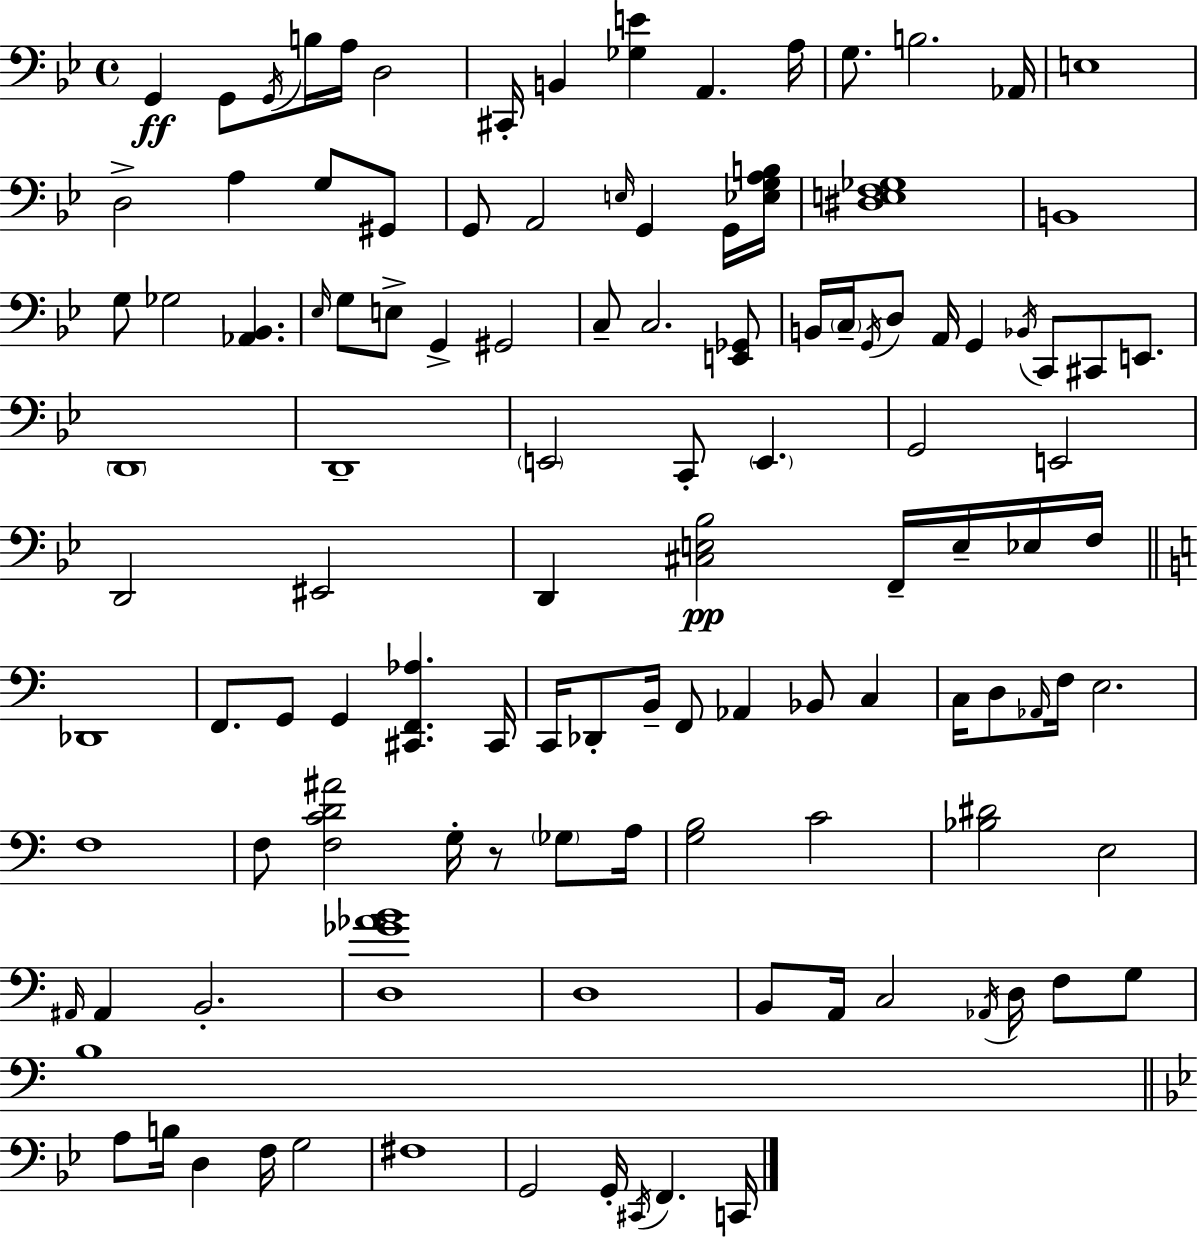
X:1
T:
M:C
L:1/8
K:Gm clef=bass
!ff!G,,2 G,, {/G,,/2} =B,/2 A,/2 D,4 | .^C,,/2 =B,,2 [_G,=E]2 A,,3 A,/2 | G,3/2 =B,6 _A,,/2 | =E,8 |
!accent!D,4 A,2 G, ^G,, | G,, A,,4 {=E,/2} G,,2 G,,/2 [_E,G,A,=B,]/2 | [^D,=E,F,_G,]8 | =B,,8 |
G, _G,4 [_A,,B,,]3 | {E,/2} G, !accent!=E, !accent!G,,2 ^G,,4 | !tenuto!C, C,6 [=E,,_G,,] | =B,,/2 !tenuto!C,/2 {/G,,/2} D, A,,/2 G,,2 {/_B,,/2} C,, ^C,, =E,,3/2 |
D,,8 | !tenuto!D,,8 | =E,,4 .C,, =E,,3 | G,,4 =E,,4 |
D,,4 ^E,,4 | D,,2 !pp![^C,=E,B,]4 !tenuto!F,,/2 !tenuto!=E,/2 _E,/2 F,/2 ||
K:Am clef=bass
_D,,8 | F,,3/2 G,, G,,2 [^C,,F,,_A,]3 ^C,,/2 | C,,/2 ._D,, !tenuto!B,,/2 F,, _A,,2 _B,, C,2 | C,/2 D, {_A,,/2} F,/2 E,6 |
F,8 | F, [F,CD^A]4 .G,/2 z _G, =A,/2 | [G,B,]4 C4 | [_B,^D]4 E,4 |
{^A,,/2} ^A,,2 .B,,6 | [D,_G_AB]8 | D,8 | B,, A,,/2 C,4 {/_A,,/2} D,/2 F, G, |
B,8 ||
K:Gm clef=bass
A, =B,/2 D,2 F,/2 G,4 | ^F,8 | G,,4 .G,,/2 {/^C,,/2} F,,3 =C,,/2 |]